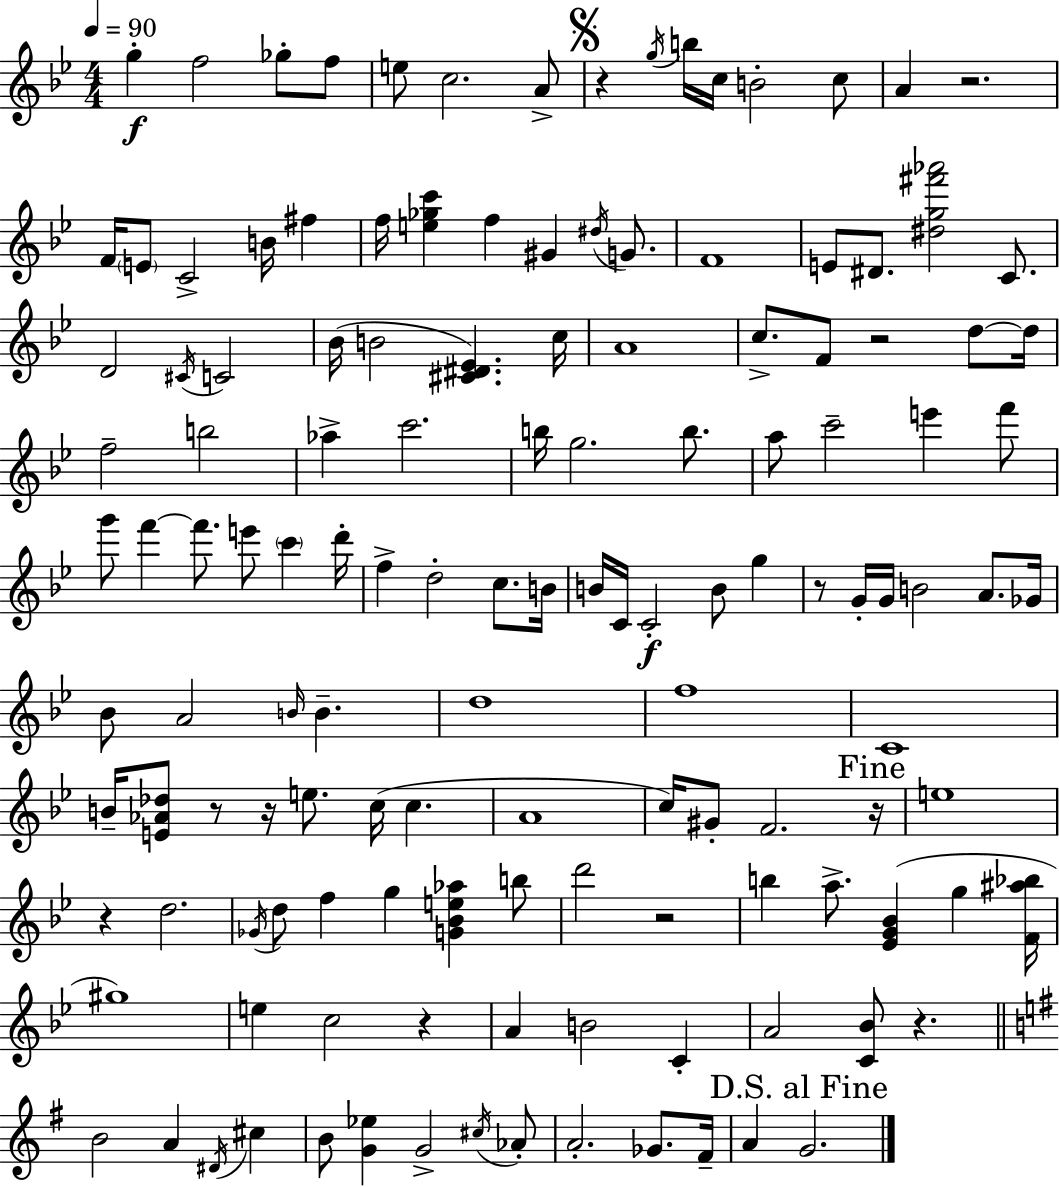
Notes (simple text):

G5/q F5/h Gb5/e F5/e E5/e C5/h. A4/e R/q {G5/s} B5/s C5/s B4/h C5/e A4/q R/h. F4/s E4/e C4/h B4/s F#5/q F5/s [E5,Gb5,C6]/q F5/q G#4/q {D#5/s} G4/e. F4/w E4/e D#4/e. [D#5,G5,F#6,Ab6]/h C4/e. D4/h {C#4/s} C4/h Bb4/s B4/h [C#4,D#4,Eb4]/q. C5/s A4/w C5/e. F4/e R/h D5/e D5/s F5/h B5/h Ab5/q C6/h. B5/s G5/h. B5/e. A5/e C6/h E6/q F6/e G6/e F6/q F6/e. E6/e C6/q D6/s F5/q D5/h C5/e. B4/s B4/s C4/s C4/h B4/e G5/q R/e G4/s G4/s B4/h A4/e. Gb4/s Bb4/e A4/h {B4/s} B4/q. D5/w F5/w C4/w B4/s [E4,Ab4,Db5]/e R/e R/s E5/e. C5/s C5/q. A4/w C5/s G#4/e F4/h. R/s E5/w R/q D5/h. {Gb4/s} D5/e F5/q G5/q [G4,Bb4,E5,Ab5]/q B5/e D6/h R/h B5/q A5/e. [Eb4,G4,Bb4]/q G5/q [F4,A#5,Bb5]/s G#5/w E5/q C5/h R/q A4/q B4/h C4/q A4/h [C4,Bb4]/e R/q. B4/h A4/q {D#4/s} C#5/q B4/e [G4,Eb5]/q G4/h {C#5/s} Ab4/e A4/h. Gb4/e. F#4/s A4/q G4/h.